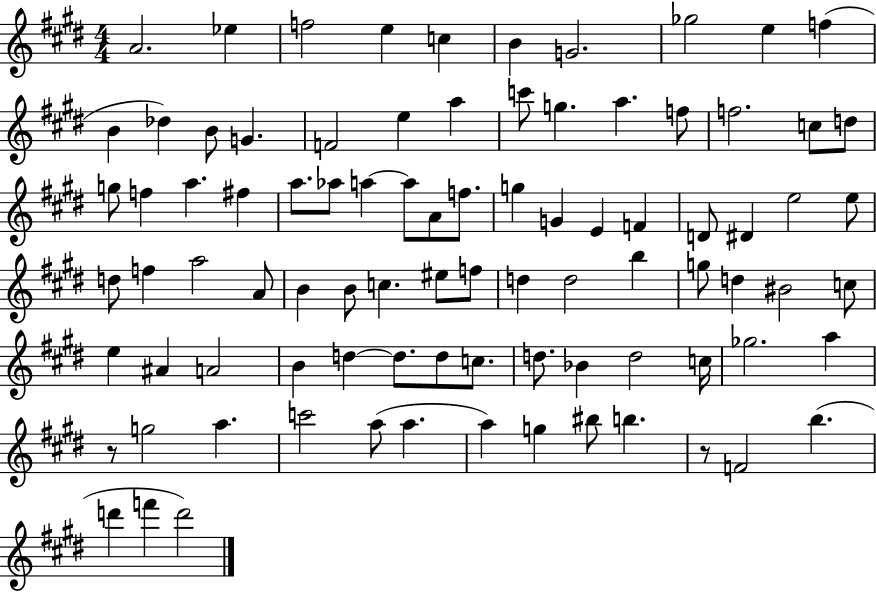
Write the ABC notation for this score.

X:1
T:
M:4/4
L:1/8
K:E
A6 _e2 | =f4 e2 =c2 | B2 =G6 | _g4 e2 (=f2 |
B2 _d2) B =G3 | =F4 e2 a2 | =c' =g3 a3 =f | =f6 =c =d |
=g =f2 a3 ^f2 | a3/2 _a =a2- =a =A =f3/2 | =g2 =G2 E2 =F2 | =D ^D2 e4 e |
=d =f2 a4 A | B2 B =c3 ^e =f | =d2 =d4 b2 | =g =d2 ^B4 =c |
e2 ^A2 =A4 | B2 =d2- =d3/2 =d =c3/2 | =d3/2 _B2 =d4 =c/2 | _g6 a2 |
z =g4 a3 | =c'4 (a a3 | a2) =g2 ^b =b3 | z =F4 (b3 |
=d'2 =f'2 =d'4) |]